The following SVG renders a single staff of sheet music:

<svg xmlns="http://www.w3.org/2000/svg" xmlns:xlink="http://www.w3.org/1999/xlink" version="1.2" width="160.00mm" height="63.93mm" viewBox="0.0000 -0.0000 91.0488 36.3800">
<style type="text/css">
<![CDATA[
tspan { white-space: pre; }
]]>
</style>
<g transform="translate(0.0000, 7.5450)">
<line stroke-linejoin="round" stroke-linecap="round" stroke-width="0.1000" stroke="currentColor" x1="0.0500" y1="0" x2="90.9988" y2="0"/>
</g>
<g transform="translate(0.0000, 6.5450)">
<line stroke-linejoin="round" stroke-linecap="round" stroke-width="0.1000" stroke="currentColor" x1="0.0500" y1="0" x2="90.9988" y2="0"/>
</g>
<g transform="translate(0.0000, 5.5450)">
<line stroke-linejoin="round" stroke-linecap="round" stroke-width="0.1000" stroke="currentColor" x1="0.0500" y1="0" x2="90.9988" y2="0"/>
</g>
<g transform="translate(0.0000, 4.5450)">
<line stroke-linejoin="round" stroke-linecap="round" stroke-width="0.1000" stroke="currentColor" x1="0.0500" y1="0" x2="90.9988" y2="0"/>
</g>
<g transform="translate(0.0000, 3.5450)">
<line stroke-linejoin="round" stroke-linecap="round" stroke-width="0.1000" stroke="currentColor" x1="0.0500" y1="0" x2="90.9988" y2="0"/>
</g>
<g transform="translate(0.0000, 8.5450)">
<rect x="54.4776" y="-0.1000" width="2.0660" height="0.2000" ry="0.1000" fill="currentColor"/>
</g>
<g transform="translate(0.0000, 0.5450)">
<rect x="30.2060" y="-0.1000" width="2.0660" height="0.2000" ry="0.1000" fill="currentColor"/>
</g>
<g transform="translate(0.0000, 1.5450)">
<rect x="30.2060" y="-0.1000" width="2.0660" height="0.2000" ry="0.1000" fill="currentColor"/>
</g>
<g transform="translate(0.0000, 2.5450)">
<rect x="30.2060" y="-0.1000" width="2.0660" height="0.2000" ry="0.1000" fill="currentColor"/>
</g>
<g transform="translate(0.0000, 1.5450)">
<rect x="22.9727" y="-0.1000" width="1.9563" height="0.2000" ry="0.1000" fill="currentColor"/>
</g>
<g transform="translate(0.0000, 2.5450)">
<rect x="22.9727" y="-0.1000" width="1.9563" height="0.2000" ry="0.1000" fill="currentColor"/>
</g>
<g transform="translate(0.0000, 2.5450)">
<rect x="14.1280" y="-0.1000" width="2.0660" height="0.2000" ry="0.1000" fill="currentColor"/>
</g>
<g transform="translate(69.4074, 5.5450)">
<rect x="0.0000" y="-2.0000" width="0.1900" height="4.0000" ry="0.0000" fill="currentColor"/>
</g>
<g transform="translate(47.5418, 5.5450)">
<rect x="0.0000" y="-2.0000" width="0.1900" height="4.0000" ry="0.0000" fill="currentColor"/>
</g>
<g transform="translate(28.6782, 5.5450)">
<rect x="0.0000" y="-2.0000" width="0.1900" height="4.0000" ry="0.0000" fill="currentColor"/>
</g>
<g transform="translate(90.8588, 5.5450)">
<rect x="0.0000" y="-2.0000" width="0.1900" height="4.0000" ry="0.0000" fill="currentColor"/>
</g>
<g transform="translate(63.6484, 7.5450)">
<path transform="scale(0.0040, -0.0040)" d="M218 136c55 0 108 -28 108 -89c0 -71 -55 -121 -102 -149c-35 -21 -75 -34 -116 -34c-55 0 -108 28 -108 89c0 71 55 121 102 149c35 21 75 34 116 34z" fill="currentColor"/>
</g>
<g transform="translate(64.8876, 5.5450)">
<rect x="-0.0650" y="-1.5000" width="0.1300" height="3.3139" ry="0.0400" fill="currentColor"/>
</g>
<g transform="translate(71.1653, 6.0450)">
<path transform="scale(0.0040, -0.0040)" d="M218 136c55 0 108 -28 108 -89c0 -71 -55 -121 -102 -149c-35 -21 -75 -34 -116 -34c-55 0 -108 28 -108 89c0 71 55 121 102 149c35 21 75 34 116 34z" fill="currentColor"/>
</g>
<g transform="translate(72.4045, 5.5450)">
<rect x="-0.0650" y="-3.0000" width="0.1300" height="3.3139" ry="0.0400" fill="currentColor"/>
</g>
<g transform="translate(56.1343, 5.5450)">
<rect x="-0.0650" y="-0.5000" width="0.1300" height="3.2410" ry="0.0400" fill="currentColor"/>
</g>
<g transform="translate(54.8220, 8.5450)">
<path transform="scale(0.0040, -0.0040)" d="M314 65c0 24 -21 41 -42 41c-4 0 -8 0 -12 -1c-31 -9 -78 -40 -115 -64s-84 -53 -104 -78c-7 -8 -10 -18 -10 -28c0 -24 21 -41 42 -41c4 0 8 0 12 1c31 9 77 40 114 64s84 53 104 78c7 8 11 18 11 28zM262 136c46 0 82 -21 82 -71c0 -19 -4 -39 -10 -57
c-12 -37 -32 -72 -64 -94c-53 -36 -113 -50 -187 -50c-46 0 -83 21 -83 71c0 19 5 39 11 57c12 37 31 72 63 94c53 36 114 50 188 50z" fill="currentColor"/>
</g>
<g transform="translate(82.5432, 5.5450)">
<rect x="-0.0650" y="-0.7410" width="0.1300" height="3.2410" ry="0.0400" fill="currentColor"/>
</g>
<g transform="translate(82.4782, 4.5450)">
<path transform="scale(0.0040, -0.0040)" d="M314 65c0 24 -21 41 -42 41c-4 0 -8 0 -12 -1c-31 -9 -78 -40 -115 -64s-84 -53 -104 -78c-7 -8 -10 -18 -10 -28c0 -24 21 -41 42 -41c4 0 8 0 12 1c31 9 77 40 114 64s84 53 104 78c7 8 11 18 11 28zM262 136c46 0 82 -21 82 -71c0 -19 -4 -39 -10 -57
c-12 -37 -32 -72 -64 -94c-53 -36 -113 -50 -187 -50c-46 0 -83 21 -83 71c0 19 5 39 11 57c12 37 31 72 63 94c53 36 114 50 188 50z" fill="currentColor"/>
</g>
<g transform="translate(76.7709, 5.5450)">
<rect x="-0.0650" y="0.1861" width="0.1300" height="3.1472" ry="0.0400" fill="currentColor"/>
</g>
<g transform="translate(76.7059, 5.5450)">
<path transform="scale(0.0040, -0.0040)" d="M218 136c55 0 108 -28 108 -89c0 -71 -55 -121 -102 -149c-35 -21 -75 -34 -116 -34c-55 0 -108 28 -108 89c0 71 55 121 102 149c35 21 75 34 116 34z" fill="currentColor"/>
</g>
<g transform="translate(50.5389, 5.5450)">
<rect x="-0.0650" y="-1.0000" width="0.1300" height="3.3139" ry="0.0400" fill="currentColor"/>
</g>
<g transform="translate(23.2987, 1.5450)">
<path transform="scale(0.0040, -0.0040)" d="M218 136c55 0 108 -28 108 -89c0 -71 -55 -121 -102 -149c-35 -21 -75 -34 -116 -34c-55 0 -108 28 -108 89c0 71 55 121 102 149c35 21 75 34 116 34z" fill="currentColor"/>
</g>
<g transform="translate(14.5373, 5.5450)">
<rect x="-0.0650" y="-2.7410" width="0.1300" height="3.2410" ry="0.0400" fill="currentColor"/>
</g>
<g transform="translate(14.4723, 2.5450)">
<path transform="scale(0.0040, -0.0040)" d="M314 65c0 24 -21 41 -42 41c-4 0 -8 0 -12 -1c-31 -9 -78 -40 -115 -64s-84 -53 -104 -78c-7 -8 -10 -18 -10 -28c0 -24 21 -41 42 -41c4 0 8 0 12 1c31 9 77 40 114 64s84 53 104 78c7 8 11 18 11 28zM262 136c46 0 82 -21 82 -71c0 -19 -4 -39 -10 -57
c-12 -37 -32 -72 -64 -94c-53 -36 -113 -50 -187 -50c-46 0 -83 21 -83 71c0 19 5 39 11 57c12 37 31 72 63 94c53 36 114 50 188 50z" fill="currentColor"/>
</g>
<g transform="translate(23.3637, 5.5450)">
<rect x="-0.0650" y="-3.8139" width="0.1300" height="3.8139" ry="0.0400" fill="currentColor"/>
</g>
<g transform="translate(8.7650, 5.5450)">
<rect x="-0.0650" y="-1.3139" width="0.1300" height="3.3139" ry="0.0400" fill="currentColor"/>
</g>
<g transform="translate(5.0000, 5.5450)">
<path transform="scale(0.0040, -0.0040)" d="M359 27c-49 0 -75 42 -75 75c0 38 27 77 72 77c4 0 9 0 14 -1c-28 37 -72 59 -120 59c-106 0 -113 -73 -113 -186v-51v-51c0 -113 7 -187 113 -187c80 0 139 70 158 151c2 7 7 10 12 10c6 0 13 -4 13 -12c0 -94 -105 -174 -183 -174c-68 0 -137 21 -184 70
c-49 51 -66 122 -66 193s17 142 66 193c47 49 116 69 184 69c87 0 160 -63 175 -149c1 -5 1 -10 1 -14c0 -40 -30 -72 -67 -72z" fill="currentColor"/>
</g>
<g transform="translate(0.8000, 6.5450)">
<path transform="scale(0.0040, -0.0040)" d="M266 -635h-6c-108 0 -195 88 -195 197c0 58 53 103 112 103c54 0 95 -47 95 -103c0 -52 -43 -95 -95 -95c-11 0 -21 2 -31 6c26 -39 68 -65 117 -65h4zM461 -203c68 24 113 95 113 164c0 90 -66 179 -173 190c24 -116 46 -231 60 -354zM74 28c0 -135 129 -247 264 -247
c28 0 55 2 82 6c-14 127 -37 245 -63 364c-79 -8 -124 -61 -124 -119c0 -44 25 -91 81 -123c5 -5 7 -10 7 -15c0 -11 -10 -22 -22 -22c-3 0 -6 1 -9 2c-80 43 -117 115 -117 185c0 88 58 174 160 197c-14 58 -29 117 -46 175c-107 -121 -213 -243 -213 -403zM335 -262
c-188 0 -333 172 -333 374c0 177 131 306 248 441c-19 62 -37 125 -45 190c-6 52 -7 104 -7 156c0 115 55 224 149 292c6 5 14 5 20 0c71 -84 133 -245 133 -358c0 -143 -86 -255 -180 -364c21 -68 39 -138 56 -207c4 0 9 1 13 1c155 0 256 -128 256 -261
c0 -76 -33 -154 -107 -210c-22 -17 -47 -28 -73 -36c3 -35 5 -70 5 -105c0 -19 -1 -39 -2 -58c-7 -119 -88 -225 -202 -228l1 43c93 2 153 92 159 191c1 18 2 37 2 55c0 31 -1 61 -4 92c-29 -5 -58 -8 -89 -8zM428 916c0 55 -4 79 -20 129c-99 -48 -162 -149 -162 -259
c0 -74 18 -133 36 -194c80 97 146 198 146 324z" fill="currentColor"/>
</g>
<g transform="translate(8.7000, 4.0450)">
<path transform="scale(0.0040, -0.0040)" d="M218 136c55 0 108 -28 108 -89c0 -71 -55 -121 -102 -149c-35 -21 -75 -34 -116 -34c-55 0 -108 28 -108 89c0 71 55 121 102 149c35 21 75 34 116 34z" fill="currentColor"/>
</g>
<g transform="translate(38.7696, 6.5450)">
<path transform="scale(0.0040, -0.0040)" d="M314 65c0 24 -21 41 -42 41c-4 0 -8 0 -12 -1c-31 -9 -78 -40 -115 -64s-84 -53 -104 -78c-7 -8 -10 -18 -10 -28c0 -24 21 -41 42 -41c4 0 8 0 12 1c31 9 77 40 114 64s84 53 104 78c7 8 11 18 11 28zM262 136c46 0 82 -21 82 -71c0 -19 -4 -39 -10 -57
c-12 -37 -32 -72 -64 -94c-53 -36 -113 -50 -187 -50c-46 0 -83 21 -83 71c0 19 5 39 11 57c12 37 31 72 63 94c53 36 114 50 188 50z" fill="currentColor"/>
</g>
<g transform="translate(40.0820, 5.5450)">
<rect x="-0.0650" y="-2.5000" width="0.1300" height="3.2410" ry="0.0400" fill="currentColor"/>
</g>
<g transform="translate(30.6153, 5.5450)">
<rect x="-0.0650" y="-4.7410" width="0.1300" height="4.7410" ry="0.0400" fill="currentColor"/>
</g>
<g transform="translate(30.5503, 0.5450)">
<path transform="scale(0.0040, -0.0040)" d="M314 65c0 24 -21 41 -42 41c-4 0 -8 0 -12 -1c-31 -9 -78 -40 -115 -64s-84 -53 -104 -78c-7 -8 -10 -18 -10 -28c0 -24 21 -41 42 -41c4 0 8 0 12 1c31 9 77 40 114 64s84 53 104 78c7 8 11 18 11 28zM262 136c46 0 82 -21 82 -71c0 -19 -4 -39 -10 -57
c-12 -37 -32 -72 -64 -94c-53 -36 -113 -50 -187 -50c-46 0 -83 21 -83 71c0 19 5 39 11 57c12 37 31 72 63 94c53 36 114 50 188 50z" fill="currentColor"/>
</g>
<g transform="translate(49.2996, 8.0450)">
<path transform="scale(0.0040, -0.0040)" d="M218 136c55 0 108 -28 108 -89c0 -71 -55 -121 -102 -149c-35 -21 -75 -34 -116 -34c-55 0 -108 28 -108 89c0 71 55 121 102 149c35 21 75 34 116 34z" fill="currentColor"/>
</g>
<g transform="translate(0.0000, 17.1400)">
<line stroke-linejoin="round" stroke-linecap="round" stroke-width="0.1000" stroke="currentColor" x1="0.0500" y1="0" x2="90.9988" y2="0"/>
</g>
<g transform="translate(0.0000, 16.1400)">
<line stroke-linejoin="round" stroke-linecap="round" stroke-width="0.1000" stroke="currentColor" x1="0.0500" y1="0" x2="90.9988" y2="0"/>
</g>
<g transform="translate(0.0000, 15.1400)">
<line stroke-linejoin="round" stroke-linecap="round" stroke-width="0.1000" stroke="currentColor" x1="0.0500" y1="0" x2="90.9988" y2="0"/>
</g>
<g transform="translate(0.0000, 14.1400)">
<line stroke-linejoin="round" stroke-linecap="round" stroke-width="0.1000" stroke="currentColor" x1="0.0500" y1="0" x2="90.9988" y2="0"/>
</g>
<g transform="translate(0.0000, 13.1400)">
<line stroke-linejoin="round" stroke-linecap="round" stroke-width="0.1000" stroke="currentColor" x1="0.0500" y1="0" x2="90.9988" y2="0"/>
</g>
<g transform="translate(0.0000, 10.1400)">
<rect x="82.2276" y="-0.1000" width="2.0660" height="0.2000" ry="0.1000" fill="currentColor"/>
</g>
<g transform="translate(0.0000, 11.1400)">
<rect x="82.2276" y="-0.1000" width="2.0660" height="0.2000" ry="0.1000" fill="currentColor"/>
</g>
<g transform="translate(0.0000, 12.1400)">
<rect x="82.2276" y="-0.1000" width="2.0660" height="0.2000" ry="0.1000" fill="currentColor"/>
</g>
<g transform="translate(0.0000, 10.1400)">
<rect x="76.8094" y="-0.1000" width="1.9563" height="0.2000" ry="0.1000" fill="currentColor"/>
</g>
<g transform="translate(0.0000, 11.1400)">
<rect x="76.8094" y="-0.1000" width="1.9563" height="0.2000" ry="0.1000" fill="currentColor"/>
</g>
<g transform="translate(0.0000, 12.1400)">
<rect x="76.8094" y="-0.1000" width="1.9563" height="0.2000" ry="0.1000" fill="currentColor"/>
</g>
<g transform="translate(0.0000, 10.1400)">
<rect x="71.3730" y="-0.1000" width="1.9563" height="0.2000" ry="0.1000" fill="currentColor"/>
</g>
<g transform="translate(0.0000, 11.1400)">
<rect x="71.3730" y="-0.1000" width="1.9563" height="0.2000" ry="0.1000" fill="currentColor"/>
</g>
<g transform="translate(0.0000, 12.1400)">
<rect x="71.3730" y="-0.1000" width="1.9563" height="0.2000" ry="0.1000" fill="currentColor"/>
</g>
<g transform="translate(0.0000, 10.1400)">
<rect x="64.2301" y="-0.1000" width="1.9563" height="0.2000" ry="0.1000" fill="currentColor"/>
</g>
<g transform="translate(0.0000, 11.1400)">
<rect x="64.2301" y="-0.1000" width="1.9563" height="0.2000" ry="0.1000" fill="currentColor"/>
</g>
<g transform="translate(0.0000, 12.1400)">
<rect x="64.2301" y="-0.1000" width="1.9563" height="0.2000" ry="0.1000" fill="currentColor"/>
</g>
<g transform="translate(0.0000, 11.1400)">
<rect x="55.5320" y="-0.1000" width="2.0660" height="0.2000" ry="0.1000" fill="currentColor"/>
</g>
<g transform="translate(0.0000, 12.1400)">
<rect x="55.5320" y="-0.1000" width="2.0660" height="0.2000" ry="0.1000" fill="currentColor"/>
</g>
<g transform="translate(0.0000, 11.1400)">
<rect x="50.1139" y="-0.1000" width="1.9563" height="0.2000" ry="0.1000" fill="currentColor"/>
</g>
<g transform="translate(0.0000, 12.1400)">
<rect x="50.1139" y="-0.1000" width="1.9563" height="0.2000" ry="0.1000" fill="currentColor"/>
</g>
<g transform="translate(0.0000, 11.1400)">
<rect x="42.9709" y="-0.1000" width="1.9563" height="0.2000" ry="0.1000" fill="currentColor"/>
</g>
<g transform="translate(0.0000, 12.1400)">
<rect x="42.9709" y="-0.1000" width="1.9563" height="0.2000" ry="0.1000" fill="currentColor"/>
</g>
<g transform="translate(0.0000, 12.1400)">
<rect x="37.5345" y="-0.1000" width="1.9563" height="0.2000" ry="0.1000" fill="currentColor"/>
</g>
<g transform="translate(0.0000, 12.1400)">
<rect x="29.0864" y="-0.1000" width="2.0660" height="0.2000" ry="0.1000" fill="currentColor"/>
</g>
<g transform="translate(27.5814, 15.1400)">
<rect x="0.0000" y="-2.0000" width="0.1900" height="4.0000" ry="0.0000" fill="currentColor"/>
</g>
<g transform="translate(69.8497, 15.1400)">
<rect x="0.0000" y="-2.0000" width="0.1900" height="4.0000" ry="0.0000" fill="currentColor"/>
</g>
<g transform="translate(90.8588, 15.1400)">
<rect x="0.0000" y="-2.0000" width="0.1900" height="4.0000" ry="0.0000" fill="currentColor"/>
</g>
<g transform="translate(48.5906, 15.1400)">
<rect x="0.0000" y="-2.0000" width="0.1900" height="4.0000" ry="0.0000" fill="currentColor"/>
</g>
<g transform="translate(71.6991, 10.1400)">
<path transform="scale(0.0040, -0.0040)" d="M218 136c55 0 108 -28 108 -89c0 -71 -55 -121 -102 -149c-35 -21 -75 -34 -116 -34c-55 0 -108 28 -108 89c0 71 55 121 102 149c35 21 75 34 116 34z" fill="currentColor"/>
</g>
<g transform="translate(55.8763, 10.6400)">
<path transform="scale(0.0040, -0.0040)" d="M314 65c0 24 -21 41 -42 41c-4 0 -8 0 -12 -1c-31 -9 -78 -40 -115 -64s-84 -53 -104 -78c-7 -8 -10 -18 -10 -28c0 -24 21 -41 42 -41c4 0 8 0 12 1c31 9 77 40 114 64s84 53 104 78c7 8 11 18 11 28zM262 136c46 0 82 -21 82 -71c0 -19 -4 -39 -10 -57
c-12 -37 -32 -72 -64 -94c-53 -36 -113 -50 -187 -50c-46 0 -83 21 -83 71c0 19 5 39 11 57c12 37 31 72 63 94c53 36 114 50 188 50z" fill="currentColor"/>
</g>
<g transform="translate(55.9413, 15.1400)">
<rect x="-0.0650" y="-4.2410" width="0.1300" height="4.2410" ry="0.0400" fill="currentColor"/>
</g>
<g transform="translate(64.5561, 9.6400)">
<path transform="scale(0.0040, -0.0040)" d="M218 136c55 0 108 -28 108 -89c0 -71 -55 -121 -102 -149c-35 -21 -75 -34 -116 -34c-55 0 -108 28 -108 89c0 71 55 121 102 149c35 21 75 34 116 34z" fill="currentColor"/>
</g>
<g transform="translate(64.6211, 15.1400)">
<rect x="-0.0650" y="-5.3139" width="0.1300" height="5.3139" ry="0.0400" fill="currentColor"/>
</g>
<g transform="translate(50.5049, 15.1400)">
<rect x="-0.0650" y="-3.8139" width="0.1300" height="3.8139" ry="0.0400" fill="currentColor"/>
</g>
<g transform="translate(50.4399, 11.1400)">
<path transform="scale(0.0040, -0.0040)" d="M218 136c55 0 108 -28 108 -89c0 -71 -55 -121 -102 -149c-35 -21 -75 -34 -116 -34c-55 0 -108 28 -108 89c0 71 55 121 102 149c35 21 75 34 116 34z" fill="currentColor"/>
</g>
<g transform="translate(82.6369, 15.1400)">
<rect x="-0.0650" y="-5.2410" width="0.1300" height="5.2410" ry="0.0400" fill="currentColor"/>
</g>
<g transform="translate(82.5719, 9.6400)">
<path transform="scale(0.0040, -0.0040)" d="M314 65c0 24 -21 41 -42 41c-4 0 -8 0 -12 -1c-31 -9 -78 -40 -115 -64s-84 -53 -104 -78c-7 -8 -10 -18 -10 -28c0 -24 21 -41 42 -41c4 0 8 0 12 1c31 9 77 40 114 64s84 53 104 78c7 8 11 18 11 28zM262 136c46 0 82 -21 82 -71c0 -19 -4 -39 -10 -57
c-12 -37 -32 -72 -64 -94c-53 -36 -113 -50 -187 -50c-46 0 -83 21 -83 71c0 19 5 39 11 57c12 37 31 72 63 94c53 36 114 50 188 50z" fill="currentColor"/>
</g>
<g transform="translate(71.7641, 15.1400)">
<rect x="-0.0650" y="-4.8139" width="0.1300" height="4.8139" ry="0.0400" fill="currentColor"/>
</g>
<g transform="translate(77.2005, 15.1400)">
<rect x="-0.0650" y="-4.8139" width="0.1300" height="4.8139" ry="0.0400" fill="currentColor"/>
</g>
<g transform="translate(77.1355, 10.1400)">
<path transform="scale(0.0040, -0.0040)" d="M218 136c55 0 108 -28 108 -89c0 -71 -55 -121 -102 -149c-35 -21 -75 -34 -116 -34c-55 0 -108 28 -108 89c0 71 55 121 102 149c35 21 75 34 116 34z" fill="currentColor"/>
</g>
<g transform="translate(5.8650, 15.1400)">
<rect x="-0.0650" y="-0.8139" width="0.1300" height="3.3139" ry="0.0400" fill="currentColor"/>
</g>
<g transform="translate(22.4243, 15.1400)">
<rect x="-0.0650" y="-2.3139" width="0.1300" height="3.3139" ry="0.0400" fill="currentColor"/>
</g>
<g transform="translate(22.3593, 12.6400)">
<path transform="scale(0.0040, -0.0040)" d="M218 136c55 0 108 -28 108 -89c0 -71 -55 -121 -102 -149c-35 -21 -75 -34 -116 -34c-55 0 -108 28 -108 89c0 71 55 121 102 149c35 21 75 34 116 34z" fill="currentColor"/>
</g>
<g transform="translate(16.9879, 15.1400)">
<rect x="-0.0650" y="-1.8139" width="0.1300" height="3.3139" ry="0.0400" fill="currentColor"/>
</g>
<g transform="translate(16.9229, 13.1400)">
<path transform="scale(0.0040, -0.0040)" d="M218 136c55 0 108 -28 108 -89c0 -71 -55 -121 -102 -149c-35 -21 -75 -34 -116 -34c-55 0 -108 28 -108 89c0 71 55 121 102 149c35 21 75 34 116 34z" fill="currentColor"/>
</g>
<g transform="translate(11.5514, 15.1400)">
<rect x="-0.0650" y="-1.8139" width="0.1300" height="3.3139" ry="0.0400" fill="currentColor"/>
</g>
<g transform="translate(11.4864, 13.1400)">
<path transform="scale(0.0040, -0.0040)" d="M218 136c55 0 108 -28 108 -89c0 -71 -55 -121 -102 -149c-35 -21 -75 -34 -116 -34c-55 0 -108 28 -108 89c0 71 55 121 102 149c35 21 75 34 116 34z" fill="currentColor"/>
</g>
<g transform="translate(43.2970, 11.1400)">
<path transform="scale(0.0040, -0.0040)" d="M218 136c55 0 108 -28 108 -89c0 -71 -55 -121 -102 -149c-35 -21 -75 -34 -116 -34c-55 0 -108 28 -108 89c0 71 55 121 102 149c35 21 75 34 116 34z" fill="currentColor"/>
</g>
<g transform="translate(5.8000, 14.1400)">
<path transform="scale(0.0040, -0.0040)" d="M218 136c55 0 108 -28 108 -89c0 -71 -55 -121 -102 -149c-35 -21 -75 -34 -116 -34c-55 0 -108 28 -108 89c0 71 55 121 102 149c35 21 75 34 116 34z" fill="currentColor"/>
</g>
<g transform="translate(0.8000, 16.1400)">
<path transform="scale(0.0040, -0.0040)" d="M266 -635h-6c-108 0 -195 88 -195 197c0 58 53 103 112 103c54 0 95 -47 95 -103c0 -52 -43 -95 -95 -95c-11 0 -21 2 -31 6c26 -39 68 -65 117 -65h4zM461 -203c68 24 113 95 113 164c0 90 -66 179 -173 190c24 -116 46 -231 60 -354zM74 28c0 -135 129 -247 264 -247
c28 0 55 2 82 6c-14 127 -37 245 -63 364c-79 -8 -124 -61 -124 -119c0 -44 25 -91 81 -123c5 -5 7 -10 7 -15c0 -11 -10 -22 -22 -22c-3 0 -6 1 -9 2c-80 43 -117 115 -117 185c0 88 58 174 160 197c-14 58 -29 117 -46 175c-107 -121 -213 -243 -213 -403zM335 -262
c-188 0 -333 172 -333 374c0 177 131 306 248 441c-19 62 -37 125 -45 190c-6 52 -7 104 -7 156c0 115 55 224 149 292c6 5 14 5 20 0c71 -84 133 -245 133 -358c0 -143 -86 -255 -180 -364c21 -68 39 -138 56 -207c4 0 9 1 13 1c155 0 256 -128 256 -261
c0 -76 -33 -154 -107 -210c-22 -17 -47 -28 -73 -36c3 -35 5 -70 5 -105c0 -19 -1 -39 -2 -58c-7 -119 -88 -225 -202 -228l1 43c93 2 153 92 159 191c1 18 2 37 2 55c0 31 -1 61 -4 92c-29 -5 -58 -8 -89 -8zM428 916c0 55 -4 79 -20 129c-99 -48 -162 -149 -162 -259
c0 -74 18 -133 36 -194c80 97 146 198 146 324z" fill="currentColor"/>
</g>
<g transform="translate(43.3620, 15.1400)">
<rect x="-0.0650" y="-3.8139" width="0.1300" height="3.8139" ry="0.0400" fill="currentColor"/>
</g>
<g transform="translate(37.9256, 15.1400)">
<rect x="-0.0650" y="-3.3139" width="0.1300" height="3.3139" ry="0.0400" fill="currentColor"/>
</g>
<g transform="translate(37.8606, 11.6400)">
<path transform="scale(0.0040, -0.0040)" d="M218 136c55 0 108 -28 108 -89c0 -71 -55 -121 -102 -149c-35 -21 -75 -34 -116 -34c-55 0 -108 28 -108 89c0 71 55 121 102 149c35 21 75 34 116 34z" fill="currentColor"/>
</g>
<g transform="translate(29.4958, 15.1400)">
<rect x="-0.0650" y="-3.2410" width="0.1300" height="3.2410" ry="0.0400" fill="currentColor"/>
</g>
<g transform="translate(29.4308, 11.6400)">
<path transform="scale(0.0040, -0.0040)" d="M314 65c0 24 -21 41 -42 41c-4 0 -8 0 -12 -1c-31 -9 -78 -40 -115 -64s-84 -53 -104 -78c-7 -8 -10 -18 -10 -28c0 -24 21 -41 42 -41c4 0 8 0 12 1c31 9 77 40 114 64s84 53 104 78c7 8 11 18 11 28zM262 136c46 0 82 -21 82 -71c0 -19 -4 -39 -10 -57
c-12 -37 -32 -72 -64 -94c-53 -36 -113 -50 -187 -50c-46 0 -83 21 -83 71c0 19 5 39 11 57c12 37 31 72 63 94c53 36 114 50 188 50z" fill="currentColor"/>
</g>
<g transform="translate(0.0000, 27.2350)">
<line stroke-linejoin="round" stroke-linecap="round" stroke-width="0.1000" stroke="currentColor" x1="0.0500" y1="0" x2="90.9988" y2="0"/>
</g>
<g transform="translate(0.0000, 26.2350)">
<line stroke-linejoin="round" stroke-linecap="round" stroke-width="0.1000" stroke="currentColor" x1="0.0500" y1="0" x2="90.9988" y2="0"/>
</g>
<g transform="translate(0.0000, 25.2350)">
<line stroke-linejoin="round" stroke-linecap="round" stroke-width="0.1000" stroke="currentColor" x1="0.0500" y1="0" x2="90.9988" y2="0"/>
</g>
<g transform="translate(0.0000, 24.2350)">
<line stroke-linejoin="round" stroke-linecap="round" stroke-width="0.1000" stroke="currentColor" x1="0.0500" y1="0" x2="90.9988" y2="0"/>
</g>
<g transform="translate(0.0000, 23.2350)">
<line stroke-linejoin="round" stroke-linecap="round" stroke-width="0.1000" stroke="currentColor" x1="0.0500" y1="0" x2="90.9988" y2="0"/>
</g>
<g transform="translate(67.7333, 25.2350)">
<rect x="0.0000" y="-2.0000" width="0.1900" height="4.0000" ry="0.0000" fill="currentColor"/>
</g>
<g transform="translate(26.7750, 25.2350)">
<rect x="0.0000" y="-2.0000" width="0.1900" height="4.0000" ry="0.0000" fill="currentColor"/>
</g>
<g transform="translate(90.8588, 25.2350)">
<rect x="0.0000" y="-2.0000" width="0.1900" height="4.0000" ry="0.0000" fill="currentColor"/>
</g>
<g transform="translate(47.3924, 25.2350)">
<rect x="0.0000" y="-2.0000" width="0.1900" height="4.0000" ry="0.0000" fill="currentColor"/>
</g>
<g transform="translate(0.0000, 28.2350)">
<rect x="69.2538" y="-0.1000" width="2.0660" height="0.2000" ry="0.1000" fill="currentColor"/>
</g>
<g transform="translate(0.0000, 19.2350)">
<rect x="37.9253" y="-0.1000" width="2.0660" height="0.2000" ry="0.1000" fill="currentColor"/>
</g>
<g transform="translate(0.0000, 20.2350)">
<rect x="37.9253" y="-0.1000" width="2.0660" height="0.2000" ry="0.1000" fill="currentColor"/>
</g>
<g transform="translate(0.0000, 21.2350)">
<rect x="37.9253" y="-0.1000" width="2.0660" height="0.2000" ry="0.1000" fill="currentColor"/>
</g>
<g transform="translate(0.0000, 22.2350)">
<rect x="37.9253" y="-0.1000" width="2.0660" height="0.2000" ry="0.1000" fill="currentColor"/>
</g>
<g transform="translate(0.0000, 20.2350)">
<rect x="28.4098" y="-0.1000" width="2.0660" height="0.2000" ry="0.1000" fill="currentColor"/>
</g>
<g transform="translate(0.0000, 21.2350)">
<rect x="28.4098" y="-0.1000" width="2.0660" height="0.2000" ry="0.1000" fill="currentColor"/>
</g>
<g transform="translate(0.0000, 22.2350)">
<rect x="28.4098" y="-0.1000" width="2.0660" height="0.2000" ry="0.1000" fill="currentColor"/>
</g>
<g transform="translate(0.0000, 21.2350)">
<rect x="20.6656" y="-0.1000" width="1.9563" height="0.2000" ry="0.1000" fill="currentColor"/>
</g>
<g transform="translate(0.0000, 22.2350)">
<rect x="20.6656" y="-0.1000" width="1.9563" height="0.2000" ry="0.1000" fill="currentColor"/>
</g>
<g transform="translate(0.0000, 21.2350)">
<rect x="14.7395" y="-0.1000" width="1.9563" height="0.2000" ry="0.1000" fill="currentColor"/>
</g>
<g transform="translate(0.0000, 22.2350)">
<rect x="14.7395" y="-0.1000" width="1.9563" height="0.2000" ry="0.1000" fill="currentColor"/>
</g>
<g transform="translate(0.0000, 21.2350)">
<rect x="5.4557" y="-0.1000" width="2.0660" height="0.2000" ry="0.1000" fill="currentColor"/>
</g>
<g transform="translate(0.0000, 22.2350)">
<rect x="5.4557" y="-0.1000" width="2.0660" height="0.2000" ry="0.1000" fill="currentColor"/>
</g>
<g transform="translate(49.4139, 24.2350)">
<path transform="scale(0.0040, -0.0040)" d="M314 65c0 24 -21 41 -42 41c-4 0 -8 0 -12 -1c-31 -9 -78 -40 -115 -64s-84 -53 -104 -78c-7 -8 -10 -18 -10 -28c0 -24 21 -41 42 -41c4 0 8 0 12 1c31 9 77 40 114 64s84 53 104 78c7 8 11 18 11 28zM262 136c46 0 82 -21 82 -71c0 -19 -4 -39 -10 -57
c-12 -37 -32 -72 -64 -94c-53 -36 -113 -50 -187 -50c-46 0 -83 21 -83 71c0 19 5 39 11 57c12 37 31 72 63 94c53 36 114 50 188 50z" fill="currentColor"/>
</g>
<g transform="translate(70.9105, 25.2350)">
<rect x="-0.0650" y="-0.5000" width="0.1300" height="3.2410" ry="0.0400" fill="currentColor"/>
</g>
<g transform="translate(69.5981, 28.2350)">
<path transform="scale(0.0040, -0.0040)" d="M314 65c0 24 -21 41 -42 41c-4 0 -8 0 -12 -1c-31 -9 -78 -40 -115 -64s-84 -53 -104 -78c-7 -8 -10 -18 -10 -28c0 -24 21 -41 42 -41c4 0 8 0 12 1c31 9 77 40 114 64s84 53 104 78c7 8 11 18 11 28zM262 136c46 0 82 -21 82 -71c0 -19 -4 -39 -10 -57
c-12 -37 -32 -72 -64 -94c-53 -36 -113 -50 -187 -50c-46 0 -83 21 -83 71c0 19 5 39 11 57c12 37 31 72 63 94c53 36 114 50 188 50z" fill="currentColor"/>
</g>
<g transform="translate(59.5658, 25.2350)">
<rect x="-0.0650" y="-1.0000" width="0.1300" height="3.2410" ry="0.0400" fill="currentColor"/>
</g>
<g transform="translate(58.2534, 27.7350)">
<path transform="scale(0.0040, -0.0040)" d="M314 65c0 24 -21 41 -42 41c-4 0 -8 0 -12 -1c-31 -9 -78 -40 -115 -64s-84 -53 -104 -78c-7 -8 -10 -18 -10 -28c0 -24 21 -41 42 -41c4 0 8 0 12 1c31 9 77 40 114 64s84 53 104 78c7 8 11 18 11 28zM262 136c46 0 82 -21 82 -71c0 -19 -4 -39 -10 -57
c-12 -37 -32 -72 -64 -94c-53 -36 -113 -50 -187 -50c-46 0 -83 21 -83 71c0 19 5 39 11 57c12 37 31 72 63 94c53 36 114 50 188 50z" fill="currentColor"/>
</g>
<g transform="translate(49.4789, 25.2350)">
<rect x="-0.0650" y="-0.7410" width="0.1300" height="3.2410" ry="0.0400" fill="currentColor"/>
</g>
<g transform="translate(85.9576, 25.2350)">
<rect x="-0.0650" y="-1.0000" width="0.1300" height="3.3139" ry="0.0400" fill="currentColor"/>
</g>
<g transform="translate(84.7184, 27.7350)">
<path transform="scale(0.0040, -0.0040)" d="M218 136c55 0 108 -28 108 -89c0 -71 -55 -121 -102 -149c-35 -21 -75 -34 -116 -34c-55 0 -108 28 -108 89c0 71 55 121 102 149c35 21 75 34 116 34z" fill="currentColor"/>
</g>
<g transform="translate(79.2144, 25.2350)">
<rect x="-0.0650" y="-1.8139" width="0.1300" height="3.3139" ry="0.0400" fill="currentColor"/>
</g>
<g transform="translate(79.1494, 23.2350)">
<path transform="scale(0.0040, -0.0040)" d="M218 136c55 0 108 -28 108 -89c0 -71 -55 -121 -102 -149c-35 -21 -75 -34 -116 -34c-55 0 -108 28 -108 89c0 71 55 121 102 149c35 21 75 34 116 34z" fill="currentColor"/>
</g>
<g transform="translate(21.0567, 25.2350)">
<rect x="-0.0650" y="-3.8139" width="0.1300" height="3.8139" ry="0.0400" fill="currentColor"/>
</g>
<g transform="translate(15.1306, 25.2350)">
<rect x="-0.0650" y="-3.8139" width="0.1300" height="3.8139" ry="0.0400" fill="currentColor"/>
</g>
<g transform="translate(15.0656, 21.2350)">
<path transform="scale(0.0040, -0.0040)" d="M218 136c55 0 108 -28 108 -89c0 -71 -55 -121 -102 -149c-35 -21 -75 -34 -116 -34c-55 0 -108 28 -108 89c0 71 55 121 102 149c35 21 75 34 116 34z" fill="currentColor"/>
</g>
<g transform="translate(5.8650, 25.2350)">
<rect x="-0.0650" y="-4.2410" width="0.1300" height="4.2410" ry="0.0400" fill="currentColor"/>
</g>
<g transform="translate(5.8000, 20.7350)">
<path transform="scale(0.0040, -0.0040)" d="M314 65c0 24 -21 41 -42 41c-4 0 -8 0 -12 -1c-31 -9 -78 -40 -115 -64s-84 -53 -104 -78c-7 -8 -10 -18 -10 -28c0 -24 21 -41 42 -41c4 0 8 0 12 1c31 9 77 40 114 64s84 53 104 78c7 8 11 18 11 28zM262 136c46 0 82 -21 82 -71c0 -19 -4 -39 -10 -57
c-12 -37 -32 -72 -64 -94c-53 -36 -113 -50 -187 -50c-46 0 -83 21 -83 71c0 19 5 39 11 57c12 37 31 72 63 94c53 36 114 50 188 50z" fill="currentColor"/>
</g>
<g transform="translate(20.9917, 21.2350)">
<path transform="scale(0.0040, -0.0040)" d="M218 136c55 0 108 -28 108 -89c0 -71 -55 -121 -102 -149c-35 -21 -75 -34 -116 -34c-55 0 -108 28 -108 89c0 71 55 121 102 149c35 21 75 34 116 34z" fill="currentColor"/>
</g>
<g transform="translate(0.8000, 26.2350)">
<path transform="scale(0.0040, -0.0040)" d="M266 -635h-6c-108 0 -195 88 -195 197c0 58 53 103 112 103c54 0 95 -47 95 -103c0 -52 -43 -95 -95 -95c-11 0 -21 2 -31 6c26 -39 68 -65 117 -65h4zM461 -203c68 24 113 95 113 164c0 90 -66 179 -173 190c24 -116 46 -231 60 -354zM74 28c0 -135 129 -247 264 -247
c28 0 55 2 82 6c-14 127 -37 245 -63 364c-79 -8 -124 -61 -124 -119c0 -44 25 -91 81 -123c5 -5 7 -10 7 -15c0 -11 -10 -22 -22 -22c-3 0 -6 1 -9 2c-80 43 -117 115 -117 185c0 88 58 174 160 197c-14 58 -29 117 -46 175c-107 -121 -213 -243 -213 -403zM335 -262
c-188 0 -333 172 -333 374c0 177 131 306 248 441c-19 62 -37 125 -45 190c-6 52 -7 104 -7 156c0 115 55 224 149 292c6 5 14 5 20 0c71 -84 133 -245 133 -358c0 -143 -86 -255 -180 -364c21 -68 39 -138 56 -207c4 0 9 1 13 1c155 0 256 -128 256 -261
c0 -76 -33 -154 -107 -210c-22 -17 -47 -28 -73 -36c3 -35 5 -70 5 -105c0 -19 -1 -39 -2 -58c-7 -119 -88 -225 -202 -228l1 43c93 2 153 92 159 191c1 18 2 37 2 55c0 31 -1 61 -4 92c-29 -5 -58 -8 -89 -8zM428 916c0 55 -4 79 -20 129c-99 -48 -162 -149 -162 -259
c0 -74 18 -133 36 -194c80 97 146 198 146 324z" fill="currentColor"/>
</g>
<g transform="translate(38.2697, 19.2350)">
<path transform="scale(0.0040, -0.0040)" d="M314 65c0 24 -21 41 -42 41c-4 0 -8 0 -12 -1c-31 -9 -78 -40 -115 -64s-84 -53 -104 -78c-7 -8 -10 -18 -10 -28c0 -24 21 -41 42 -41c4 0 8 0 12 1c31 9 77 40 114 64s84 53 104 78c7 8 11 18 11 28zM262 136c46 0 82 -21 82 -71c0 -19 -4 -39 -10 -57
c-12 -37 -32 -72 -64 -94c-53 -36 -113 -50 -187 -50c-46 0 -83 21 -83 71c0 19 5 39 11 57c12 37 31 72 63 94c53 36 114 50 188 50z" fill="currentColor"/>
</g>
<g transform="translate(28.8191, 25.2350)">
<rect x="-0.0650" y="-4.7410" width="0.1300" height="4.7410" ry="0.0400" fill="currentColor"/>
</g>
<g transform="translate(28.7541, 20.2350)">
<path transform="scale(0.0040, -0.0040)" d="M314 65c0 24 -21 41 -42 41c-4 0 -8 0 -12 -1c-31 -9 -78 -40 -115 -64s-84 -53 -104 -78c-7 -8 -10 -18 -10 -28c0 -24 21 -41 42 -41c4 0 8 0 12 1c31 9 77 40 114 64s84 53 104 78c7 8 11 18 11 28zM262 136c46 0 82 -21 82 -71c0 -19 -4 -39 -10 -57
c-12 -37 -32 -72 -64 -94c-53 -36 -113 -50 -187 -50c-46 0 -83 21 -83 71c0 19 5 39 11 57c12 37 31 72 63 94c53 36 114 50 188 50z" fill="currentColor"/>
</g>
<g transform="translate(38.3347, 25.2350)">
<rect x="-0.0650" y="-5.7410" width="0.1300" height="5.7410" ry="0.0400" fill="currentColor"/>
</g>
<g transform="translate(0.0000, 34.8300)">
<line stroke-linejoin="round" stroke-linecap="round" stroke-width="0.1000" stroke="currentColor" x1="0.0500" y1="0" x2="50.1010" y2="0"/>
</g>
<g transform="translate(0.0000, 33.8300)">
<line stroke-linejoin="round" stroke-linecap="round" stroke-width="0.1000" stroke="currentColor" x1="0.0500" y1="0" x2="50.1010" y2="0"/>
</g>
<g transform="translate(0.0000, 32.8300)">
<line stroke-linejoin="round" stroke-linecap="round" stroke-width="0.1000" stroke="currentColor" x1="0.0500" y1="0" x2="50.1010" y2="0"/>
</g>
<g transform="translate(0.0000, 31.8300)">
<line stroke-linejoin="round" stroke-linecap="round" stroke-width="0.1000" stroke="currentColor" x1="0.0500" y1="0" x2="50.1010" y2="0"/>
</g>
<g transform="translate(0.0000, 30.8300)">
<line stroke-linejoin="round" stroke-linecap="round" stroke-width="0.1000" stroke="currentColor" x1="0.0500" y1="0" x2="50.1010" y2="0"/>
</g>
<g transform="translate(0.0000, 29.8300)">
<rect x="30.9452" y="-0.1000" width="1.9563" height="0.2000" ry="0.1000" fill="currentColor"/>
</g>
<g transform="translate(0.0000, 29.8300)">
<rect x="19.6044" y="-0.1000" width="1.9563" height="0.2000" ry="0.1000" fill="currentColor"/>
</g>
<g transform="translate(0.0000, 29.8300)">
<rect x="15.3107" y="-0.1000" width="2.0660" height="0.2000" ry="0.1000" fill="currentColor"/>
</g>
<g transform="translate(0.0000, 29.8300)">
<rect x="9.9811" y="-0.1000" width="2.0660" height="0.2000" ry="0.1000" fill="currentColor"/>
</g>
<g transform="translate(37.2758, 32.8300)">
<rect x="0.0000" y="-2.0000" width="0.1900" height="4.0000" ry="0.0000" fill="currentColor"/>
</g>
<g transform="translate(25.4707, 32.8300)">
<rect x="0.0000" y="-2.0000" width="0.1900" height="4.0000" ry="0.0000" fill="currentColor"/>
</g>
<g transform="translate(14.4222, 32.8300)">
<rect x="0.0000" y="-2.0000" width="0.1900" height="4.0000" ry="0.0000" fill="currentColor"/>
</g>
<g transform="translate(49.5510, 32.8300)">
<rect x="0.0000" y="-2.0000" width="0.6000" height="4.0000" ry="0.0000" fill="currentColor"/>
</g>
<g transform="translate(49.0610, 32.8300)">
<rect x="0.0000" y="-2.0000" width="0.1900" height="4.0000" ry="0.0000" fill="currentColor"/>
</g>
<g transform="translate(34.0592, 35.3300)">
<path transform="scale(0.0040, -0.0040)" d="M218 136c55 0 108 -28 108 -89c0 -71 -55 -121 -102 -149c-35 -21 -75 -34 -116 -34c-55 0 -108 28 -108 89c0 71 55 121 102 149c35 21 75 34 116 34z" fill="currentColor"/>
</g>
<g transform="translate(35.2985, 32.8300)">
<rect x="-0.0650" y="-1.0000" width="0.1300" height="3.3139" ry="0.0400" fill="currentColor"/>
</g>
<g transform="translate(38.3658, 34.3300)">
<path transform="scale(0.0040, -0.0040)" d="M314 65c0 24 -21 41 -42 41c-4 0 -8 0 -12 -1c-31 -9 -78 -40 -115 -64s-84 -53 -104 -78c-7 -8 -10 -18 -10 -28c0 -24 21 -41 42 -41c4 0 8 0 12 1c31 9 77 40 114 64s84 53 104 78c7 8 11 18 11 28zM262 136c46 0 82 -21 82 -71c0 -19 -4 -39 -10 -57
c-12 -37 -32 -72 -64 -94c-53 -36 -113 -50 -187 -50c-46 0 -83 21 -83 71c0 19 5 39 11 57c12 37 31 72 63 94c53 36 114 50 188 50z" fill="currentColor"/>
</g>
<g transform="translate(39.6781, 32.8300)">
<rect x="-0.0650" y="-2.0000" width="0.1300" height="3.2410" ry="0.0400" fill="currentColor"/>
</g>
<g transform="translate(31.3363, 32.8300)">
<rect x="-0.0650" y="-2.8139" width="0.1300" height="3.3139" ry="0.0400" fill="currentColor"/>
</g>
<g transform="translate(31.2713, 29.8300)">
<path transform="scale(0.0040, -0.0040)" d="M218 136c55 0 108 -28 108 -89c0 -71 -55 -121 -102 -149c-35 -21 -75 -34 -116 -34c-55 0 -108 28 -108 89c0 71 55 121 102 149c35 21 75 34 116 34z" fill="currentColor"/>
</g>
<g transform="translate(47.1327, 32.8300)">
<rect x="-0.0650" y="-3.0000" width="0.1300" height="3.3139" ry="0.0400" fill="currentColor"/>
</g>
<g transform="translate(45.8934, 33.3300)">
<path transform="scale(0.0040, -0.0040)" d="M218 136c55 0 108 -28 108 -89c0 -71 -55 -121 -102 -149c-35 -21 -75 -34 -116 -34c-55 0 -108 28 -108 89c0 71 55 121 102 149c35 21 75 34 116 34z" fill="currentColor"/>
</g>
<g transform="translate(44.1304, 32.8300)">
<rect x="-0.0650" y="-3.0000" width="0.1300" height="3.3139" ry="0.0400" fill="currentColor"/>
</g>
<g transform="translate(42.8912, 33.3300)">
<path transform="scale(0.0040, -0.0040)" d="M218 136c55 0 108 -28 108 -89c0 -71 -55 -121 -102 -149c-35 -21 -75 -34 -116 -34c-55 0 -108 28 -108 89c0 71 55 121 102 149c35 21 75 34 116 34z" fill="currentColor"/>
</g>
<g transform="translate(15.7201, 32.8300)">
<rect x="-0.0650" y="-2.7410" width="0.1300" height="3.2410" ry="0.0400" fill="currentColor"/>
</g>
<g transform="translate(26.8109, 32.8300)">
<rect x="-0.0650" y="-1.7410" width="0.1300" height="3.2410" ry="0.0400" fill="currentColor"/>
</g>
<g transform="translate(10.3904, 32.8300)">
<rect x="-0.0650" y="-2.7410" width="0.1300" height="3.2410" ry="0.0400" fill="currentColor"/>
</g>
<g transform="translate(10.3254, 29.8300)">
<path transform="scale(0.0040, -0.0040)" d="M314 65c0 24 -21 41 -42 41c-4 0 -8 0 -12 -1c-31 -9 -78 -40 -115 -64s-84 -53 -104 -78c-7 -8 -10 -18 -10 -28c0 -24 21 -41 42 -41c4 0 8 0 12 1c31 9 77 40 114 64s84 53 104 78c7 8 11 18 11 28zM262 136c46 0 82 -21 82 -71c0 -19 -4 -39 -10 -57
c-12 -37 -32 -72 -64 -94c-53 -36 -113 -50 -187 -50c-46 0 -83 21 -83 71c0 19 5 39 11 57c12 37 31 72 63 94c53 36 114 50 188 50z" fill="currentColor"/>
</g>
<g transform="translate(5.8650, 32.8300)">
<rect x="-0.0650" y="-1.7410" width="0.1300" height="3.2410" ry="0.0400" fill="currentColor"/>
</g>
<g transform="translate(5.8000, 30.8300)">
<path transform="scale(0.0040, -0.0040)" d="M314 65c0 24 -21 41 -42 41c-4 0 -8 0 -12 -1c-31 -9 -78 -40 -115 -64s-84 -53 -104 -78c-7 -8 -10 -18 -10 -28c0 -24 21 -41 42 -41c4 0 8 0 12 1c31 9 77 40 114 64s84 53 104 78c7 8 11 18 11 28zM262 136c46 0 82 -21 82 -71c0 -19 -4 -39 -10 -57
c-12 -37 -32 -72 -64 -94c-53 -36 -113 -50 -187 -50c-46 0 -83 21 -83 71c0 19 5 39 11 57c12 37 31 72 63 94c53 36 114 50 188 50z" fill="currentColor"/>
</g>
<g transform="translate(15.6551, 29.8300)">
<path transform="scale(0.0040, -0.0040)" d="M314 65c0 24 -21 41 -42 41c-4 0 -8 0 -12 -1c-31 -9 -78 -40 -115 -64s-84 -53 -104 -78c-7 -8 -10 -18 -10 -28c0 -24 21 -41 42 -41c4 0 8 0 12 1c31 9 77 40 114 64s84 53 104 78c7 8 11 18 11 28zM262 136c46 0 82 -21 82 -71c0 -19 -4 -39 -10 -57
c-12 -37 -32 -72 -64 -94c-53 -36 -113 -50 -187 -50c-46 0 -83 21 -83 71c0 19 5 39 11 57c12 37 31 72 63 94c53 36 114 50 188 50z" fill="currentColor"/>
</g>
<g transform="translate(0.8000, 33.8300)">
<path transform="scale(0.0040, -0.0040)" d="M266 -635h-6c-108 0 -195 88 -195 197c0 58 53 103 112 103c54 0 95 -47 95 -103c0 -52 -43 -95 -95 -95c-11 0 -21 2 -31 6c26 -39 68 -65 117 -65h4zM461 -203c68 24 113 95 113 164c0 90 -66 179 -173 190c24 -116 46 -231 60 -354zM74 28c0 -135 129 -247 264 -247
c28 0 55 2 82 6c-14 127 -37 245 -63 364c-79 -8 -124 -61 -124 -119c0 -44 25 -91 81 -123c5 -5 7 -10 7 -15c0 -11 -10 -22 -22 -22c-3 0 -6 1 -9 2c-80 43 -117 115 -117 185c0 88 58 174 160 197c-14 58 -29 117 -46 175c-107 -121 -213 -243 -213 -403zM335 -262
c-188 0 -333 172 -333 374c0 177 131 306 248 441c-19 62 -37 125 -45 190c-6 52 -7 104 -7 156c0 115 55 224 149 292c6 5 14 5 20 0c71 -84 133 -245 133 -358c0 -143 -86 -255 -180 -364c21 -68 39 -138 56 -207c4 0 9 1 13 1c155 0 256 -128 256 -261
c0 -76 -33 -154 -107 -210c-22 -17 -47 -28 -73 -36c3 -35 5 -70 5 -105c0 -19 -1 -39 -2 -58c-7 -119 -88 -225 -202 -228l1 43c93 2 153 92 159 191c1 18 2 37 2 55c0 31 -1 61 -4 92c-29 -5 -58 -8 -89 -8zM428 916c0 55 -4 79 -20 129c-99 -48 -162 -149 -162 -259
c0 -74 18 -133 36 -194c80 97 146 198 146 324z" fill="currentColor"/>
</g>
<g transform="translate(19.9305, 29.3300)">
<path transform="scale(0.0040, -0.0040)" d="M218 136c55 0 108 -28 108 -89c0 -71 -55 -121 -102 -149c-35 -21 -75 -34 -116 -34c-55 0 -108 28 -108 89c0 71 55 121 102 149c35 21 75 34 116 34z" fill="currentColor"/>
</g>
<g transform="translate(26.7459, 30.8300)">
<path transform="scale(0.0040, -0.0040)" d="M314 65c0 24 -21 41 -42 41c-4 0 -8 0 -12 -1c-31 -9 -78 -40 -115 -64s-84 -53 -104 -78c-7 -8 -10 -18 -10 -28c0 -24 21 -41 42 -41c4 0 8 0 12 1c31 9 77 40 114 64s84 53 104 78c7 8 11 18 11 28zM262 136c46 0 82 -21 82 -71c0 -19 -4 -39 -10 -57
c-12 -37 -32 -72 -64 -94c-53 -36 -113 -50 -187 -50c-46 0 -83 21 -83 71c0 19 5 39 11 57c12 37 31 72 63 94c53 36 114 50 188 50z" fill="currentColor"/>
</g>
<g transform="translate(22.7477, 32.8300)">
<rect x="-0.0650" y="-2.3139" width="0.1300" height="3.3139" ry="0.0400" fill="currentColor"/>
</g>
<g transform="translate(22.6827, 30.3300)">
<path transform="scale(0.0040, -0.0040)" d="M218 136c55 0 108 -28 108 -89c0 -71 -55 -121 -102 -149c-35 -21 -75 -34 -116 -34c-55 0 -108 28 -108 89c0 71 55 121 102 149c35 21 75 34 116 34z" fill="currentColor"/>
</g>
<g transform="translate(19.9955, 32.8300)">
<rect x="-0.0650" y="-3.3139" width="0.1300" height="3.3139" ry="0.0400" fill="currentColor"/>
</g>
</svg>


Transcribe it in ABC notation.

X:1
T:
M:C
L:1/8
K:C
e2 a4 c'2 | e'4 G4 | D2 C4 E2 | A2 B2 d4 |
d2 f2 f2 g2 | b4 b2 c'2 | c'2 d'4 f'2 | e'2 e'2 f'4 |
d'4 c'2 c'2 | e'4 g'4 | d4 D4 | C4 f2 D2 |
f4 a4 | a4 b2 g2 | f4 a2 D2 | F4 A2 A2 |]